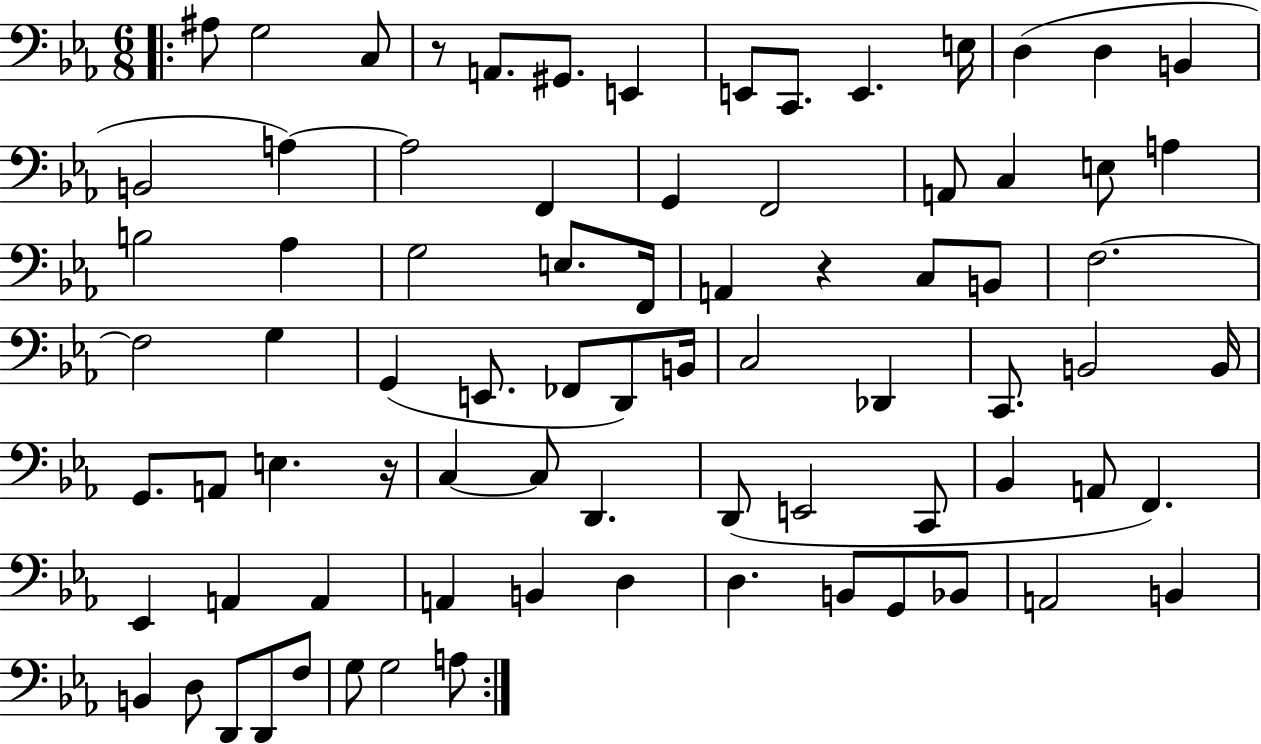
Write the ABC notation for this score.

X:1
T:
M:6/8
L:1/8
K:Eb clef=bass
|: ^A, G,4 C, | z =A,,3/2 ^G,,3/2 =E,,2 | =E,, C,,3/2 =E,,3 =E,/2 | (D,2 D,2 =B,,2 |
=B,,4 =A,2-) | =A,4 F,,2 | G,,2 F,,4 | =A,, C,2 =E, =A,2 |
=B,4 A,2 | G,4 =E,3/2 F,,/2 | =A,,2 z2 C, =B,, | F,6- |
F,4 G,2 | (G,,2 =E,,3/2 _F,, D,,) =B,,/2 | C,4 _D,,2 | C,,3/2 =B,,4 =B,,/2 |
G,,3/2 =A,, =E,3 z/2 | C,2- C, D,,3 | (D,, =E,,4 C,, | B,,2 =A,, F,,3) |
E,,2 =A,,2 =A,,2 | =A,,2 =B,,2 D,2 | D,3 =B,, G,, _B,, | =A,,4 =B,,2 |
=B,,2 D, D,, D,, F, | G, G,4 =A, :|